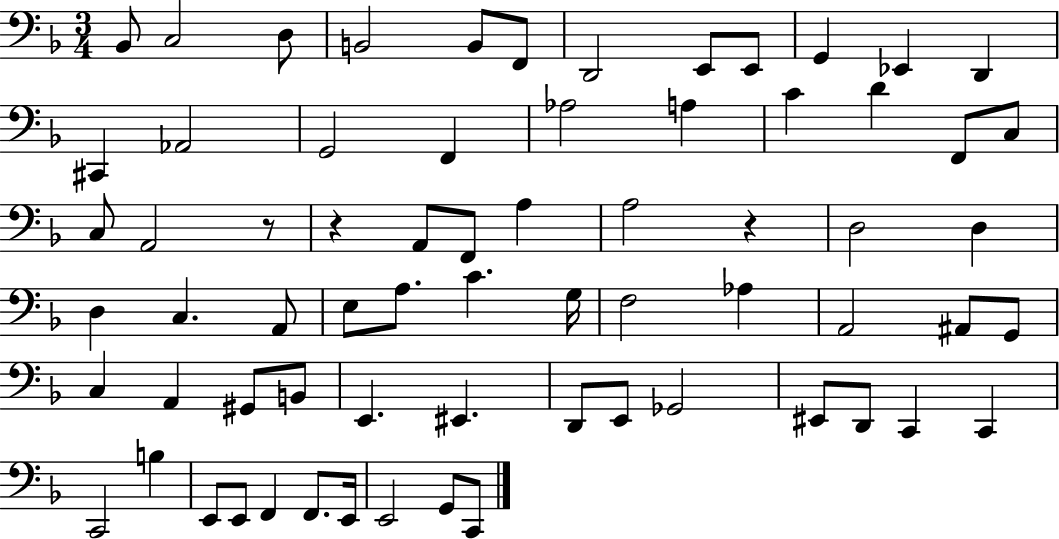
{
  \clef bass
  \numericTimeSignature
  \time 3/4
  \key f \major
  bes,8 c2 d8 | b,2 b,8 f,8 | d,2 e,8 e,8 | g,4 ees,4 d,4 | \break cis,4 aes,2 | g,2 f,4 | aes2 a4 | c'4 d'4 f,8 c8 | \break c8 a,2 r8 | r4 a,8 f,8 a4 | a2 r4 | d2 d4 | \break d4 c4. a,8 | e8 a8. c'4. g16 | f2 aes4 | a,2 ais,8 g,8 | \break c4 a,4 gis,8 b,8 | e,4. eis,4. | d,8 e,8 ges,2 | eis,8 d,8 c,4 c,4 | \break c,2 b4 | e,8 e,8 f,4 f,8. e,16 | e,2 g,8 c,8 | \bar "|."
}